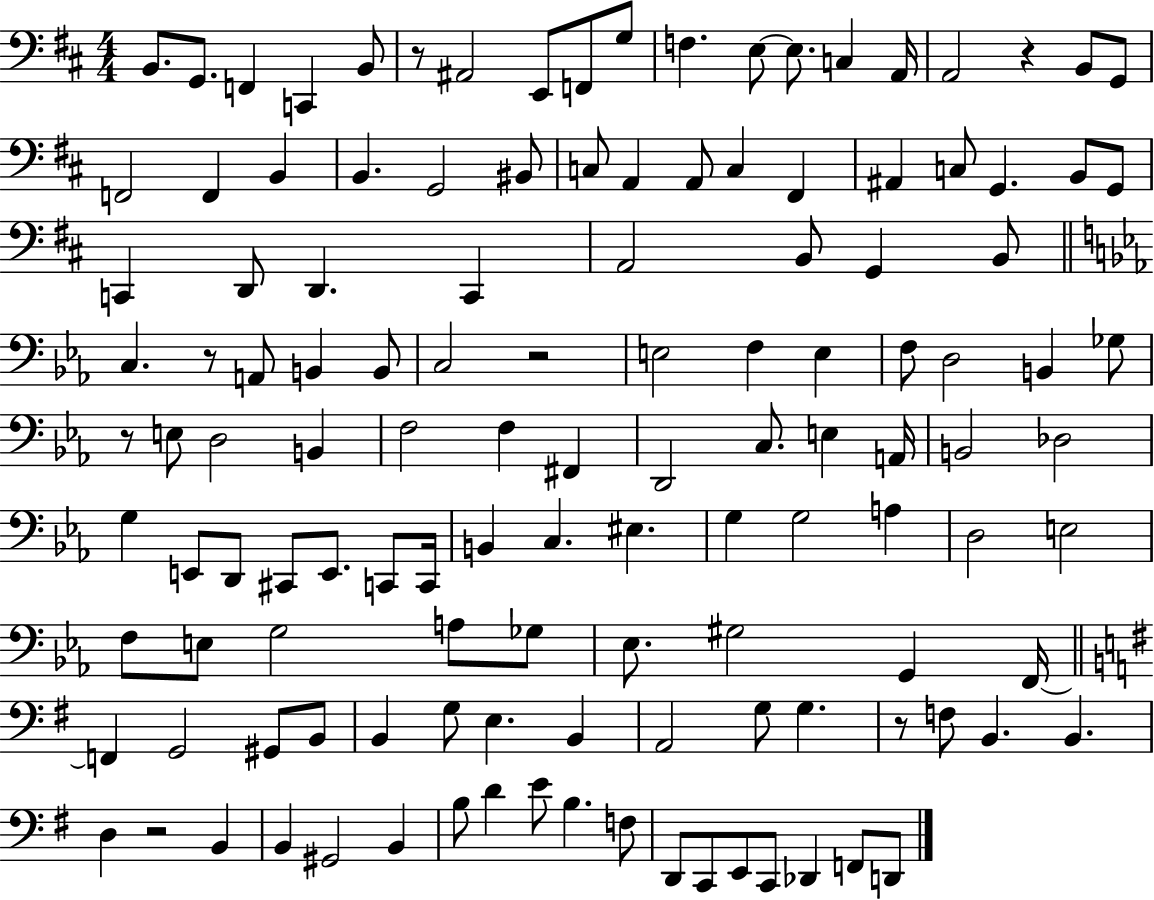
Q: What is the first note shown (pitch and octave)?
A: B2